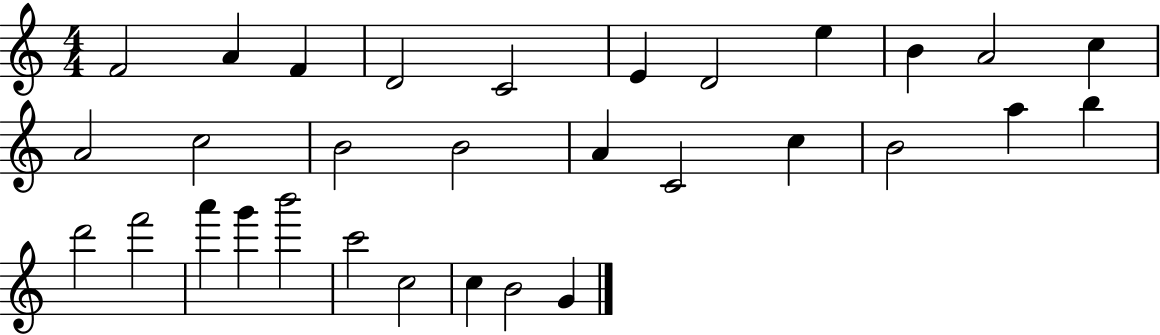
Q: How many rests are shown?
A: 0